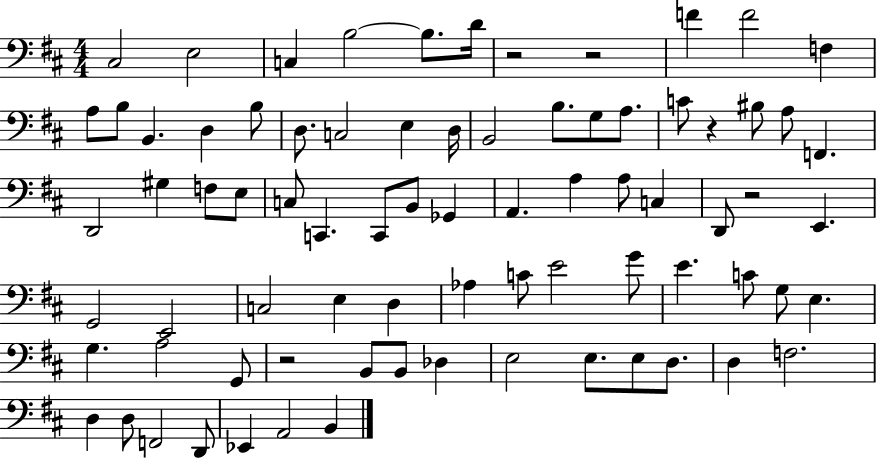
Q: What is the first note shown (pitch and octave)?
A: C#3